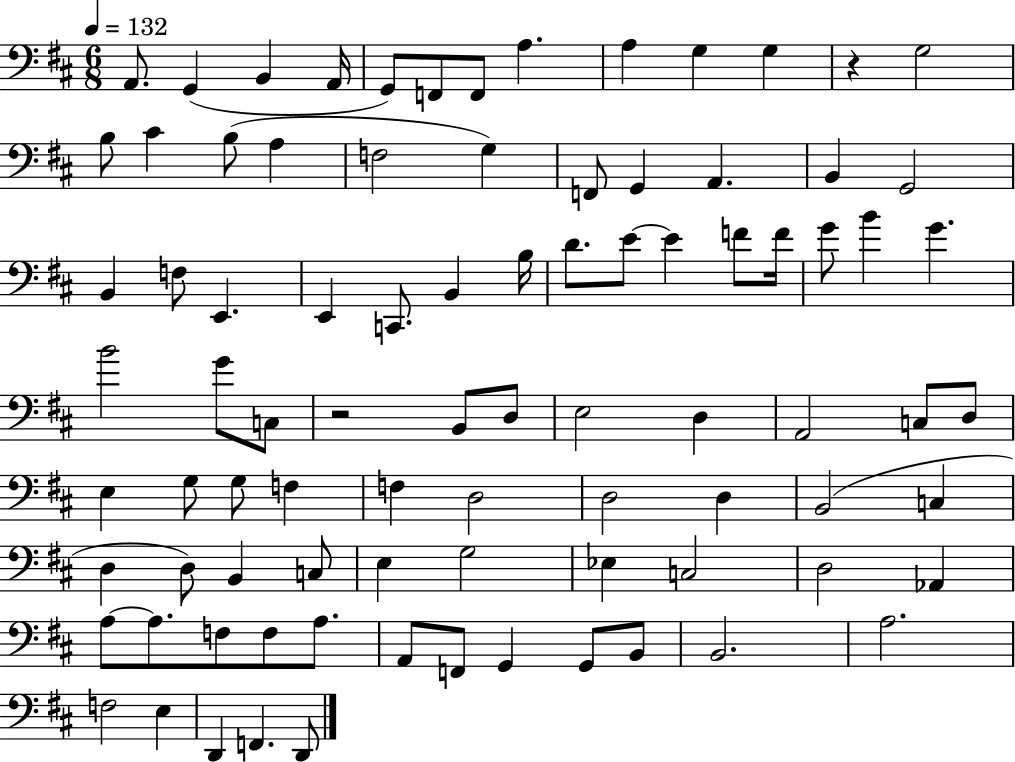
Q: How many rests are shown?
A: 2